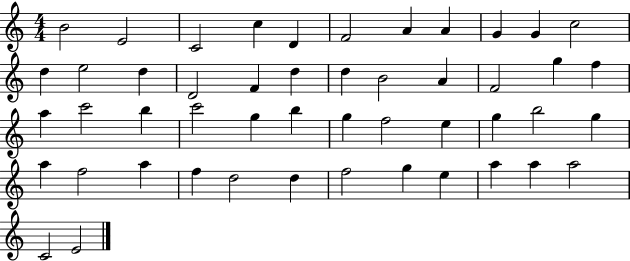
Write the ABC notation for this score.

X:1
T:
M:4/4
L:1/8
K:C
B4 E4 | C4 c2 D2 | F4 A2 A2 | G2 G2 c4 |
d2 e4 d2 | D4 F2 d2 | d2 B4 A2 | F4 g2 f2 |
a2 c'4 b2 | c'4 g2 b2 | g2 f4 e2 | g2 b4 g2 |
a2 f4 a2 | f2 d4 d2 | f4 g2 e2 | a2 a2 a4 |
C4 E4 |]